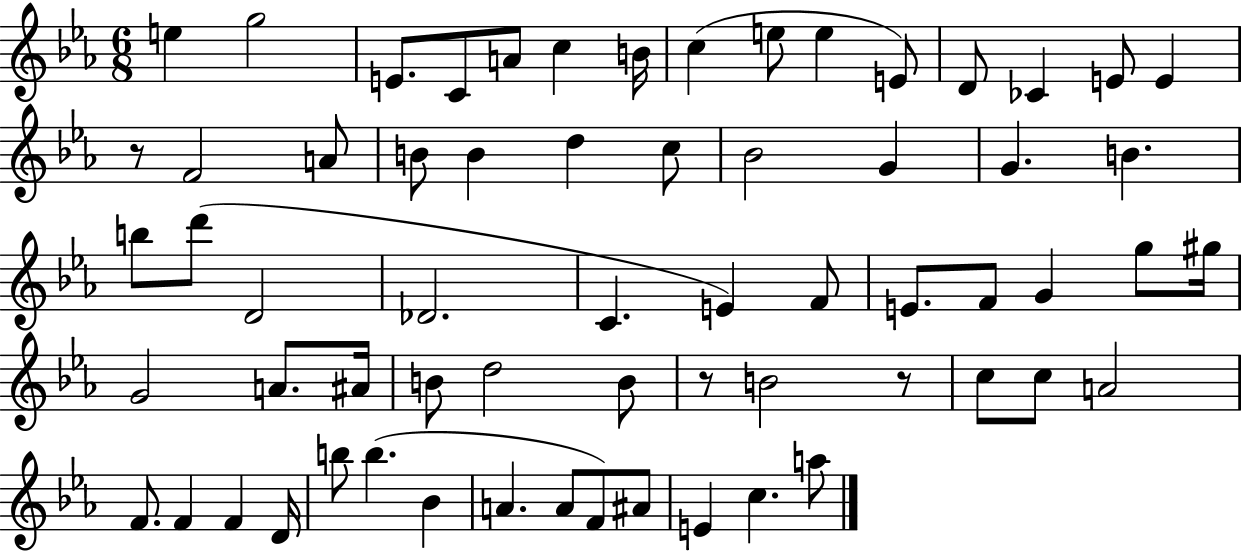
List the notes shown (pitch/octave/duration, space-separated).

E5/q G5/h E4/e. C4/e A4/e C5/q B4/s C5/q E5/e E5/q E4/e D4/e Cb4/q E4/e E4/q R/e F4/h A4/e B4/e B4/q D5/q C5/e Bb4/h G4/q G4/q. B4/q. B5/e D6/e D4/h Db4/h. C4/q. E4/q F4/e E4/e. F4/e G4/q G5/e G#5/s G4/h A4/e. A#4/s B4/e D5/h B4/e R/e B4/h R/e C5/e C5/e A4/h F4/e. F4/q F4/q D4/s B5/e B5/q. Bb4/q A4/q. A4/e F4/e A#4/e E4/q C5/q. A5/e